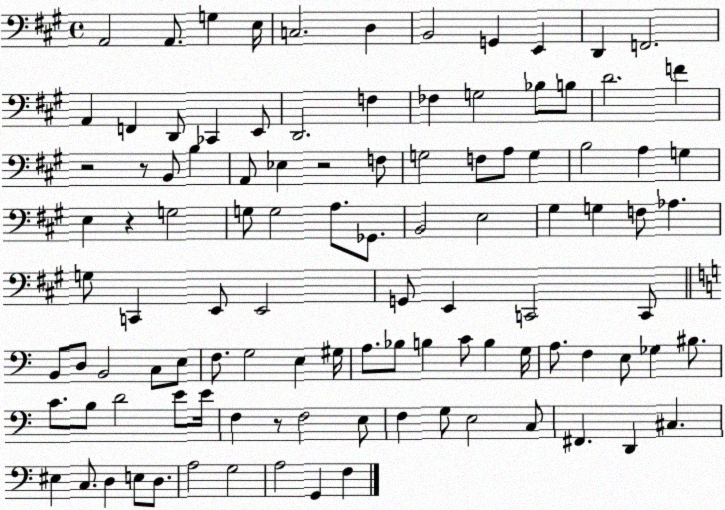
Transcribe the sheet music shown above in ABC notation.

X:1
T:
M:C
L:1/8
K:A clef=bass
A,,4 A,,3/2 =G,2 E,/2 | =C,6 D,2 | B,,4 =G,,2 E,,2 | D,,2 =F,,6 |
A,,2 =F,,2 D,, _C,,2 E,, | D,,6 =F,2 | _F,2 =G,4 _B, =B, | D6 =F2 |
z4 z B,, B,2 | A,, _E,2 z4 =F, | =G,4 =F, A, =G,2 | B,4 A,2 =G,2 |
E,2 z2 =G,4 | =G, =G,4 A,3/2 _G,,3/2 | B,,4 E,4 | G,2 =G,2 =F, _A,3 |
=G, =C,,2 E,, E,,4 | =G,, E,,2 =C,,4 =C,, ||
K:C clef=bass
B,, D, B,,4 C, E, | F,3/2 G,4 E,2 ^G,/2 | A,3/2 _B, =B,2 C =B,2 G,/2 | A,3/2 F,2 E, _G,2 ^B,3/2 |
C3/2 B, D4 E E/2 | F,2 z F,4 E, | F,2 G, E,4 C, | ^F,,3 D,,2 ^C,3 |
^E,2 C,3/2 D,2 =E, D,3/2 | A,4 G,4 | A,4 G,,2 F,2 |]